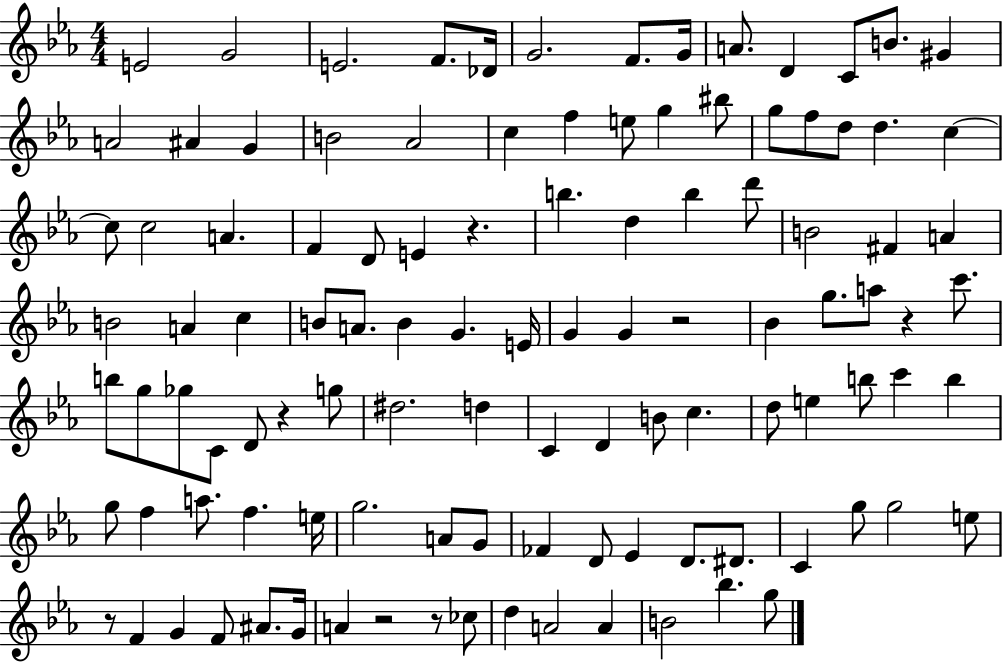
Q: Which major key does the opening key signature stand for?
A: Eb major